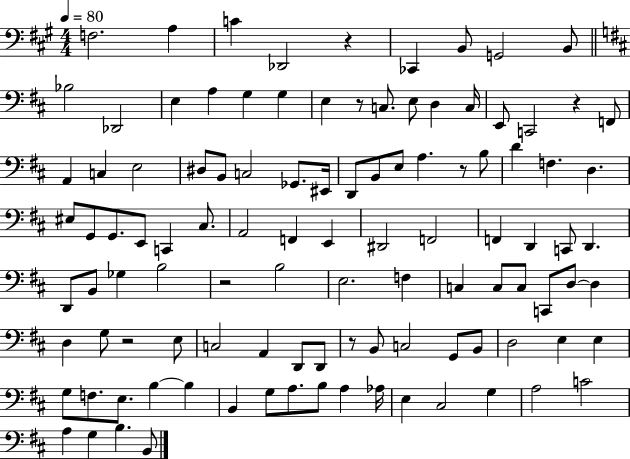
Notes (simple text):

F3/h. A3/q C4/q Db2/h R/q Cb2/q B2/e G2/h B2/e Bb3/h Db2/h E3/q A3/q G3/q G3/q E3/q R/e C3/e. E3/e D3/q C3/s E2/e C2/h R/q F2/e A2/q C3/q E3/h D#3/e B2/e C3/h Gb2/e. E#2/s D2/e B2/e E3/e A3/q. R/e B3/e D4/q F3/q. D3/q. E#3/e G2/e G2/e. E2/e C2/q C#3/e. A2/h F2/q E2/q D#2/h F2/h F2/q D2/q C2/e D2/q. D2/e B2/e Gb3/q B3/h R/h B3/h E3/h. F3/q C3/q C3/e C3/e C2/e D3/e D3/q D3/q G3/e R/h E3/e C3/h A2/q D2/e D2/e R/e B2/e C3/h G2/e B2/e D3/h E3/q E3/q G3/e F3/e. E3/e. B3/q B3/q B2/q G3/e A3/e. B3/e A3/q Ab3/s E3/q C#3/h G3/q A3/h C4/h A3/q G3/q B3/q. B2/e